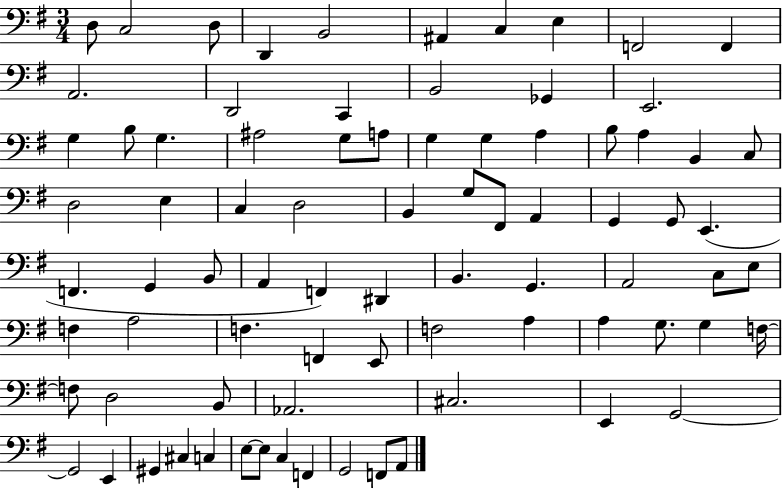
D3/e C3/h D3/e D2/q B2/h A#2/q C3/q E3/q F2/h F2/q A2/h. D2/h C2/q B2/h Gb2/q E2/h. G3/q B3/e G3/q. A#3/h G3/e A3/e G3/q G3/q A3/q B3/e A3/q B2/q C3/e D3/h E3/q C3/q D3/h B2/q G3/e F#2/e A2/q G2/q G2/e E2/q. F2/q. G2/q B2/e A2/q F2/q D#2/q B2/q. G2/q. A2/h C3/e E3/e F3/q A3/h F3/q. F2/q E2/e F3/h A3/q A3/q G3/e. G3/q F3/s F3/e D3/h B2/e Ab2/h. C#3/h. E2/q G2/h G2/h E2/q G#2/q C#3/q C3/q E3/e E3/e C3/q F2/q G2/h F2/e A2/e